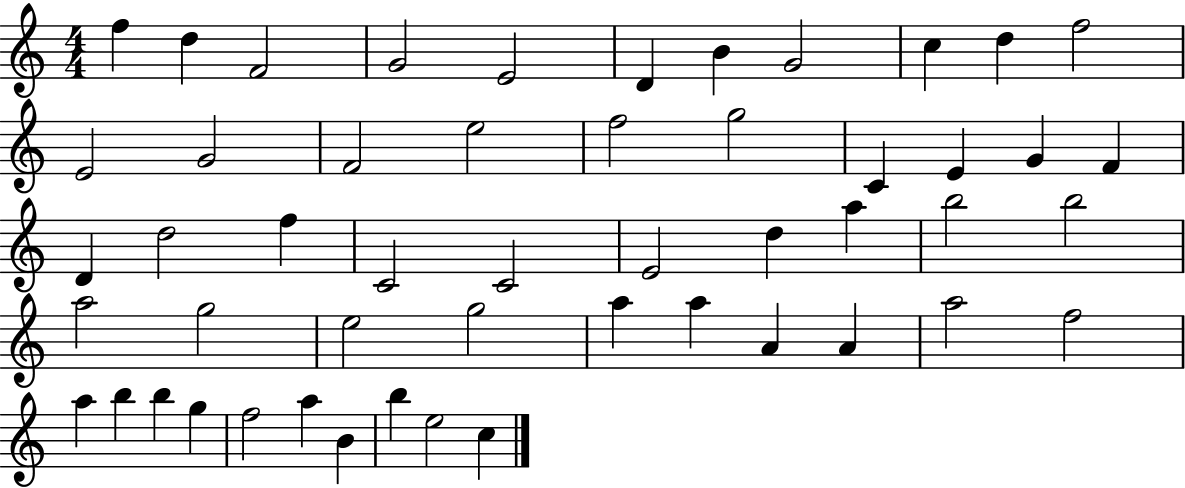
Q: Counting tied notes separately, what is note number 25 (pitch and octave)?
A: C4